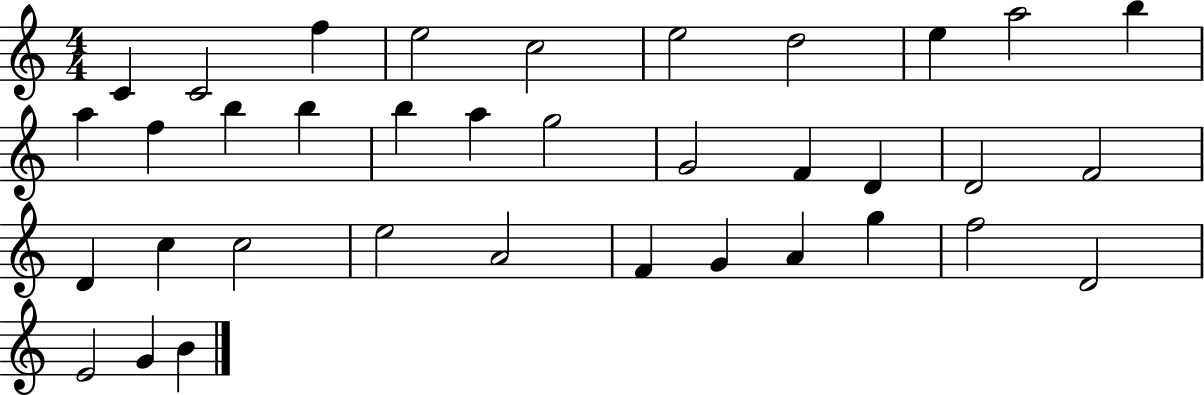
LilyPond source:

{
  \clef treble
  \numericTimeSignature
  \time 4/4
  \key c \major
  c'4 c'2 f''4 | e''2 c''2 | e''2 d''2 | e''4 a''2 b''4 | \break a''4 f''4 b''4 b''4 | b''4 a''4 g''2 | g'2 f'4 d'4 | d'2 f'2 | \break d'4 c''4 c''2 | e''2 a'2 | f'4 g'4 a'4 g''4 | f''2 d'2 | \break e'2 g'4 b'4 | \bar "|."
}